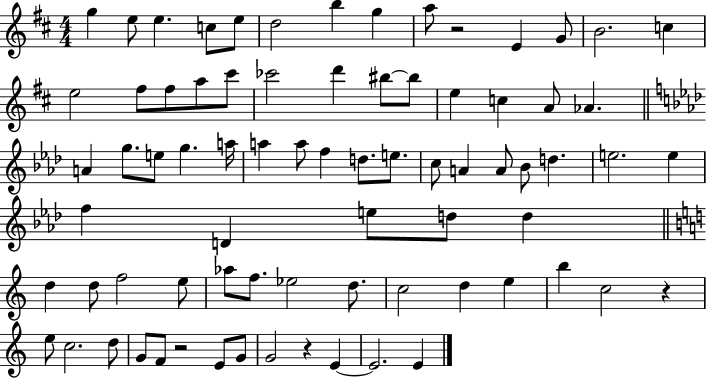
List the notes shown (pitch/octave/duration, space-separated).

G5/q E5/e E5/q. C5/e E5/e D5/h B5/q G5/q A5/e R/h E4/q G4/e B4/h. C5/q E5/h F#5/e F#5/e A5/e C#6/e Cb6/h D6/q B#5/e B#5/e E5/q C5/q A4/e Ab4/q. A4/q G5/e. E5/e G5/q. A5/s A5/q A5/e F5/q D5/e. E5/e. C5/e A4/q A4/e Bb4/e D5/q. E5/h. E5/q F5/q D4/q E5/e D5/e D5/q D5/q D5/e F5/h E5/e Ab5/e F5/e. Eb5/h D5/e. C5/h D5/q E5/q B5/q C5/h R/q E5/e C5/h. D5/e G4/e F4/e R/h E4/e G4/e G4/h R/q E4/q E4/h. E4/q